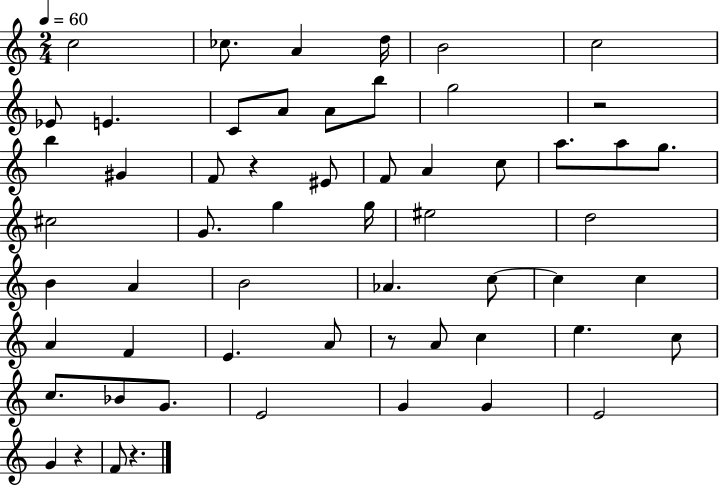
{
  \clef treble
  \numericTimeSignature
  \time 2/4
  \key c \major
  \tempo 4 = 60
  c''2 | ces''8. a'4 d''16 | b'2 | c''2 | \break ees'8 e'4. | c'8 a'8 a'8 b''8 | g''2 | r2 | \break b''4 gis'4 | f'8 r4 eis'8 | f'8 a'4 c''8 | a''8. a''8 g''8. | \break cis''2 | g'8. g''4 g''16 | eis''2 | d''2 | \break b'4 a'4 | b'2 | aes'4. c''8~ | c''4 c''4 | \break a'4 f'4 | e'4. a'8 | r8 a'8 c''4 | e''4. c''8 | \break c''8. bes'8 g'8. | e'2 | g'4 g'4 | e'2 | \break g'4 r4 | f'8 r4. | \bar "|."
}